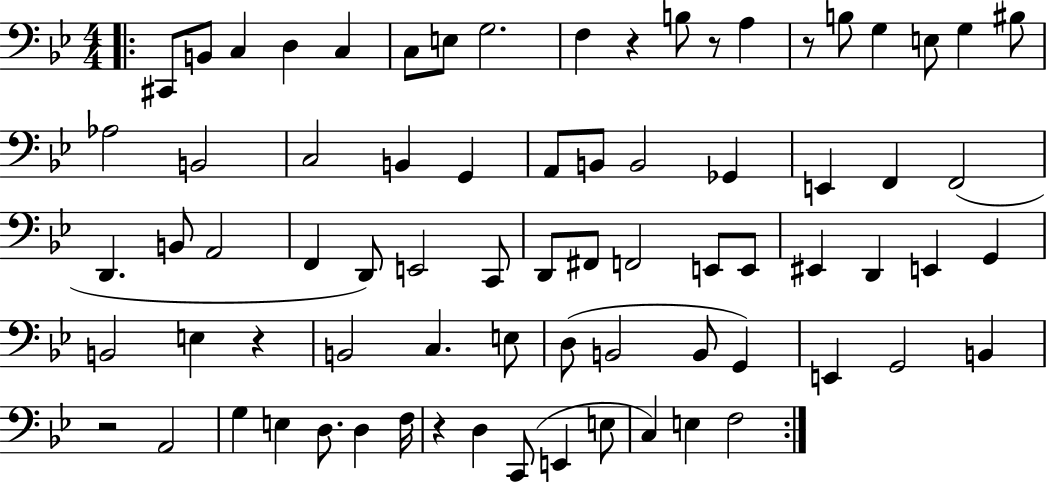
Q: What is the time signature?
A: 4/4